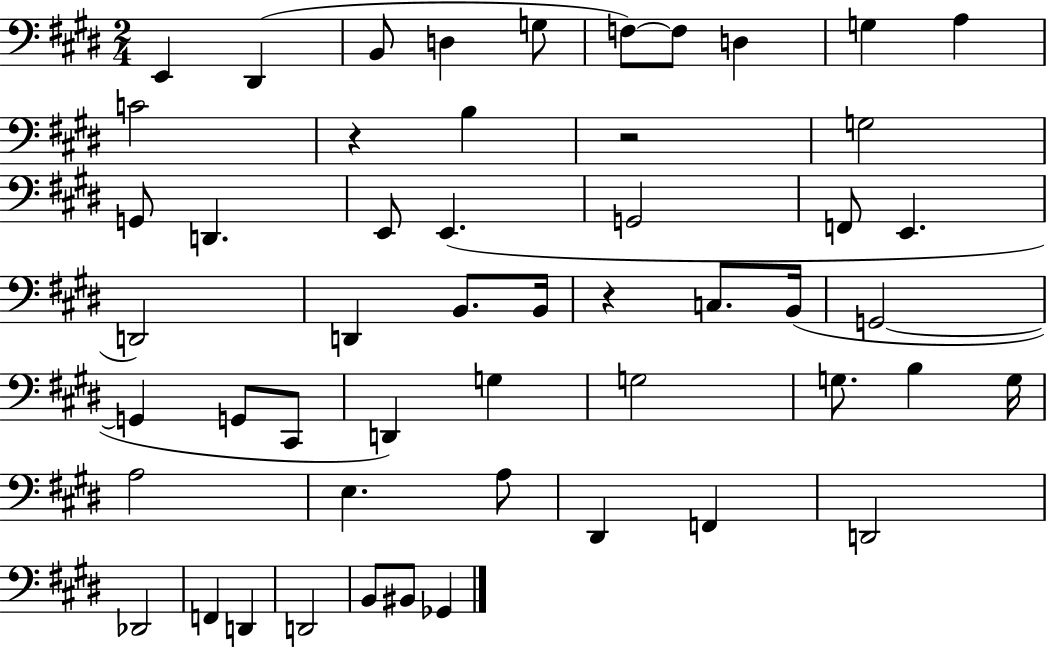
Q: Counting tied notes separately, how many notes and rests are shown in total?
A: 52